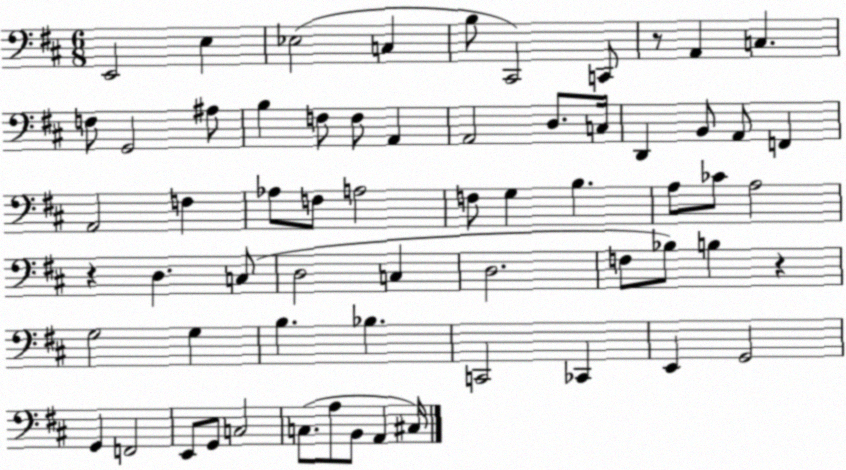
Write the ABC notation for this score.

X:1
T:
M:6/8
L:1/8
K:D clef=bass
E,,4 E,2 | (_E,4 =C,2 | B, C,,4) =C,, | z A,,2 =C,3 |
=F, G,,4 ^A, | B,2 =F, =F, A,,2 | A,,4 D,3/2 =C,/2 | D,,2 B,, A,, =F,,2 |
A,,4 =F,2 | _A, =F, =A,4 | =F, G,2 B,3 | A, _C A,4 |
z2 D,3 (=C, | D,4 =C,2 | D,6 | =F, _B,) =B,2 z2 |
G,4 G,2 | B,3 _B,3 | =C,,4 _C,,2 | E,,2 G,,4 |
G,,2 =F,,4 | E,, G,, =C,4 | (=C,3/2 A, B,, A,,2 ^C,/2) |]